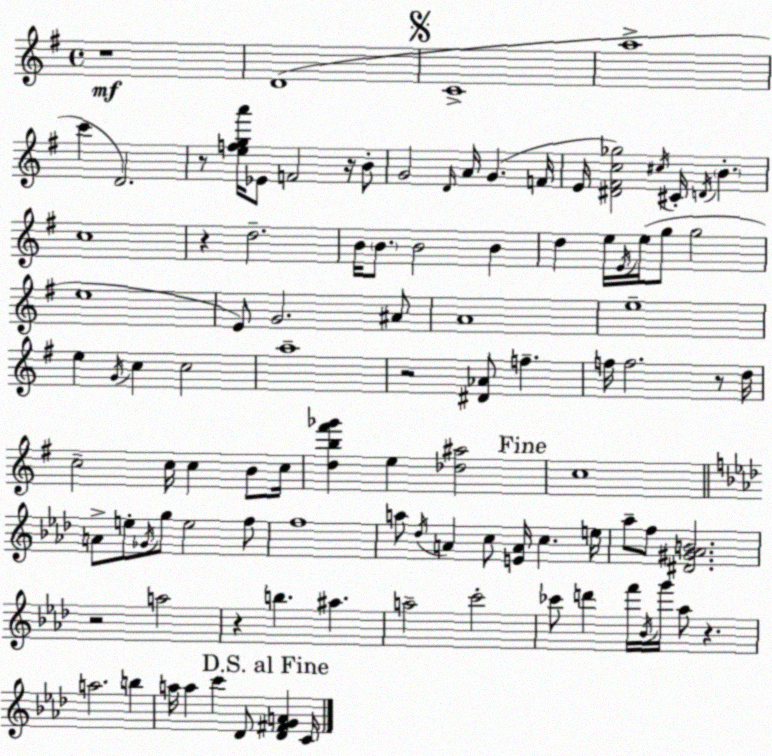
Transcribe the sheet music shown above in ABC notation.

X:1
T:
M:C
L:1/8
K:Em
!mf!z8 | (D8 !segno!| !accent!C8 | !accent!a8 |
c'2 D6) | z [e=fga']/2 _E =F4 z/2 .B | G4 {D/2} A/2 (G3 =F/2 | E/2 [^DFc_g]4) {/^c/2} .^C/2 {/=D/2} .B3 |
c8 | z2 !tenuto!d6 | B/2 B3/2 B4 B2 | d2 e/2 {/E/2} (e/2 g g4 |
e8 | E) G6 ^A | A8 | !tenuto!e8 |
e2 {/G/2} c2 c4 | !tenuto!a8 | z4 [^D_A] !tenuto!=f3 | =f/2 =f6 z d/2 |
!tenuto!c4 c/2 c2 B c/2 | [dbf'_g']2 e2 [_d^a]4 "^Fine"| c8 ||
K:Ab
!accent!=A .=e {/_G/2} =g =e4 f | f8 | =a {/d/2} =A2 c [=E=A]/2 c3 =e/2 | !tenuto!a f [^D^GA=B]6 |
z4 =a4 | z2 =b3 ^a3 | !tenuto!=a4 .c'4 | _c' =d'2 f'/2 {/B/2} g'/2 a z3 |
=a6 =b2 | =a/2 =a2 c'2 D [D^FG=A]2 C/2 "^D.S. al Fine"|]